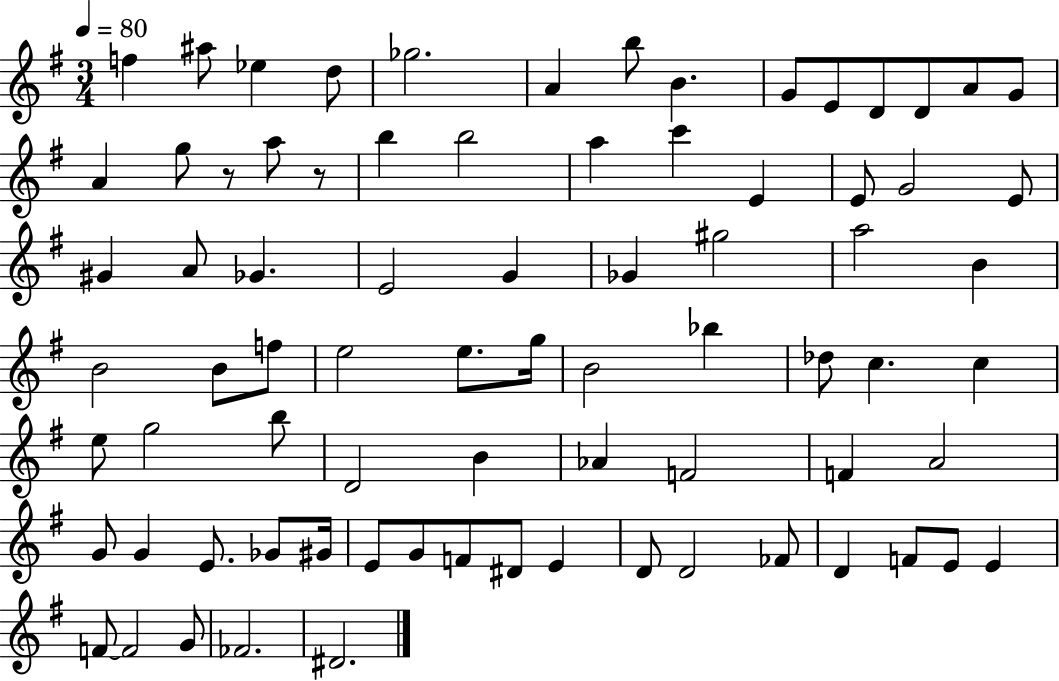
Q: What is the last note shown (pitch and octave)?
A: D#4